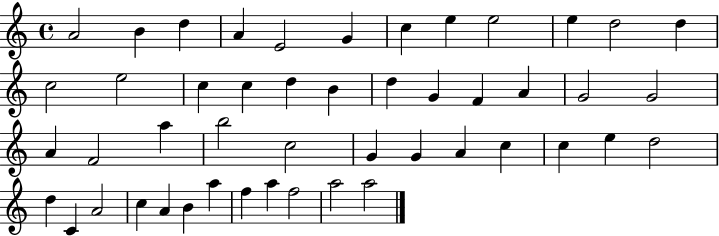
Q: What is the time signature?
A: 4/4